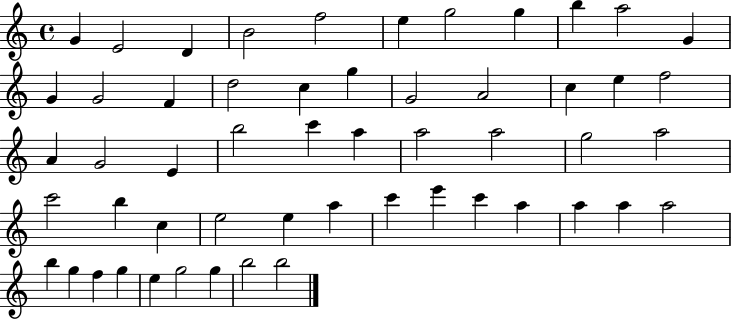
{
  \clef treble
  \time 4/4
  \defaultTimeSignature
  \key c \major
  g'4 e'2 d'4 | b'2 f''2 | e''4 g''2 g''4 | b''4 a''2 g'4 | \break g'4 g'2 f'4 | d''2 c''4 g''4 | g'2 a'2 | c''4 e''4 f''2 | \break a'4 g'2 e'4 | b''2 c'''4 a''4 | a''2 a''2 | g''2 a''2 | \break c'''2 b''4 c''4 | e''2 e''4 a''4 | c'''4 e'''4 c'''4 a''4 | a''4 a''4 a''2 | \break b''4 g''4 f''4 g''4 | e''4 g''2 g''4 | b''2 b''2 | \bar "|."
}